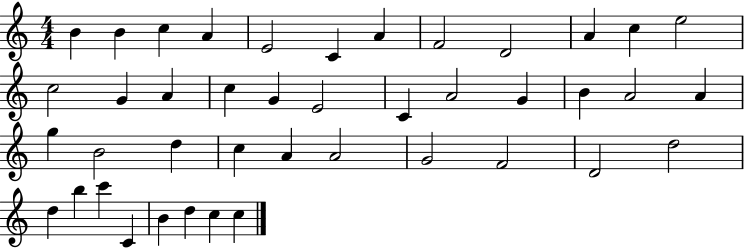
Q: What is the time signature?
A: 4/4